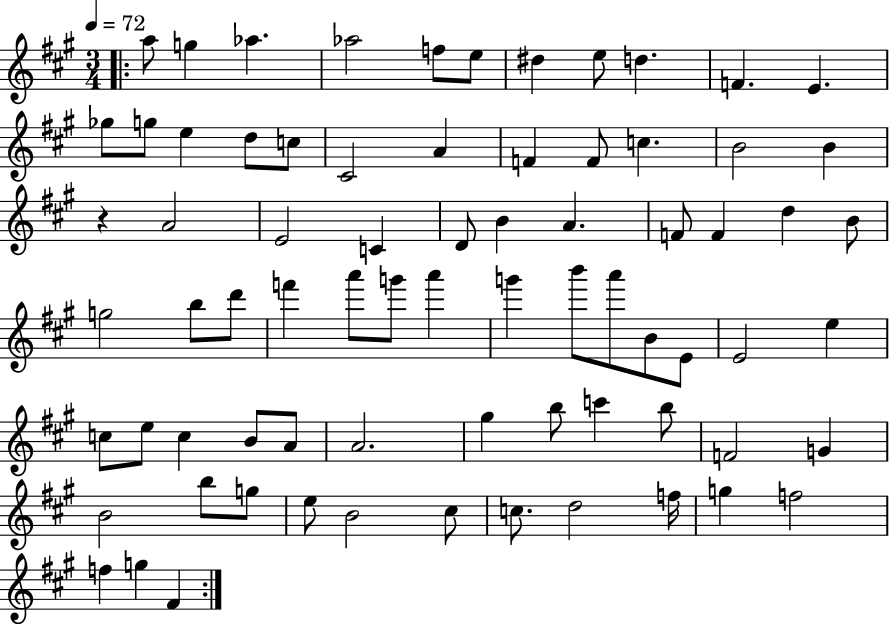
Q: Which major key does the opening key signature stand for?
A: A major